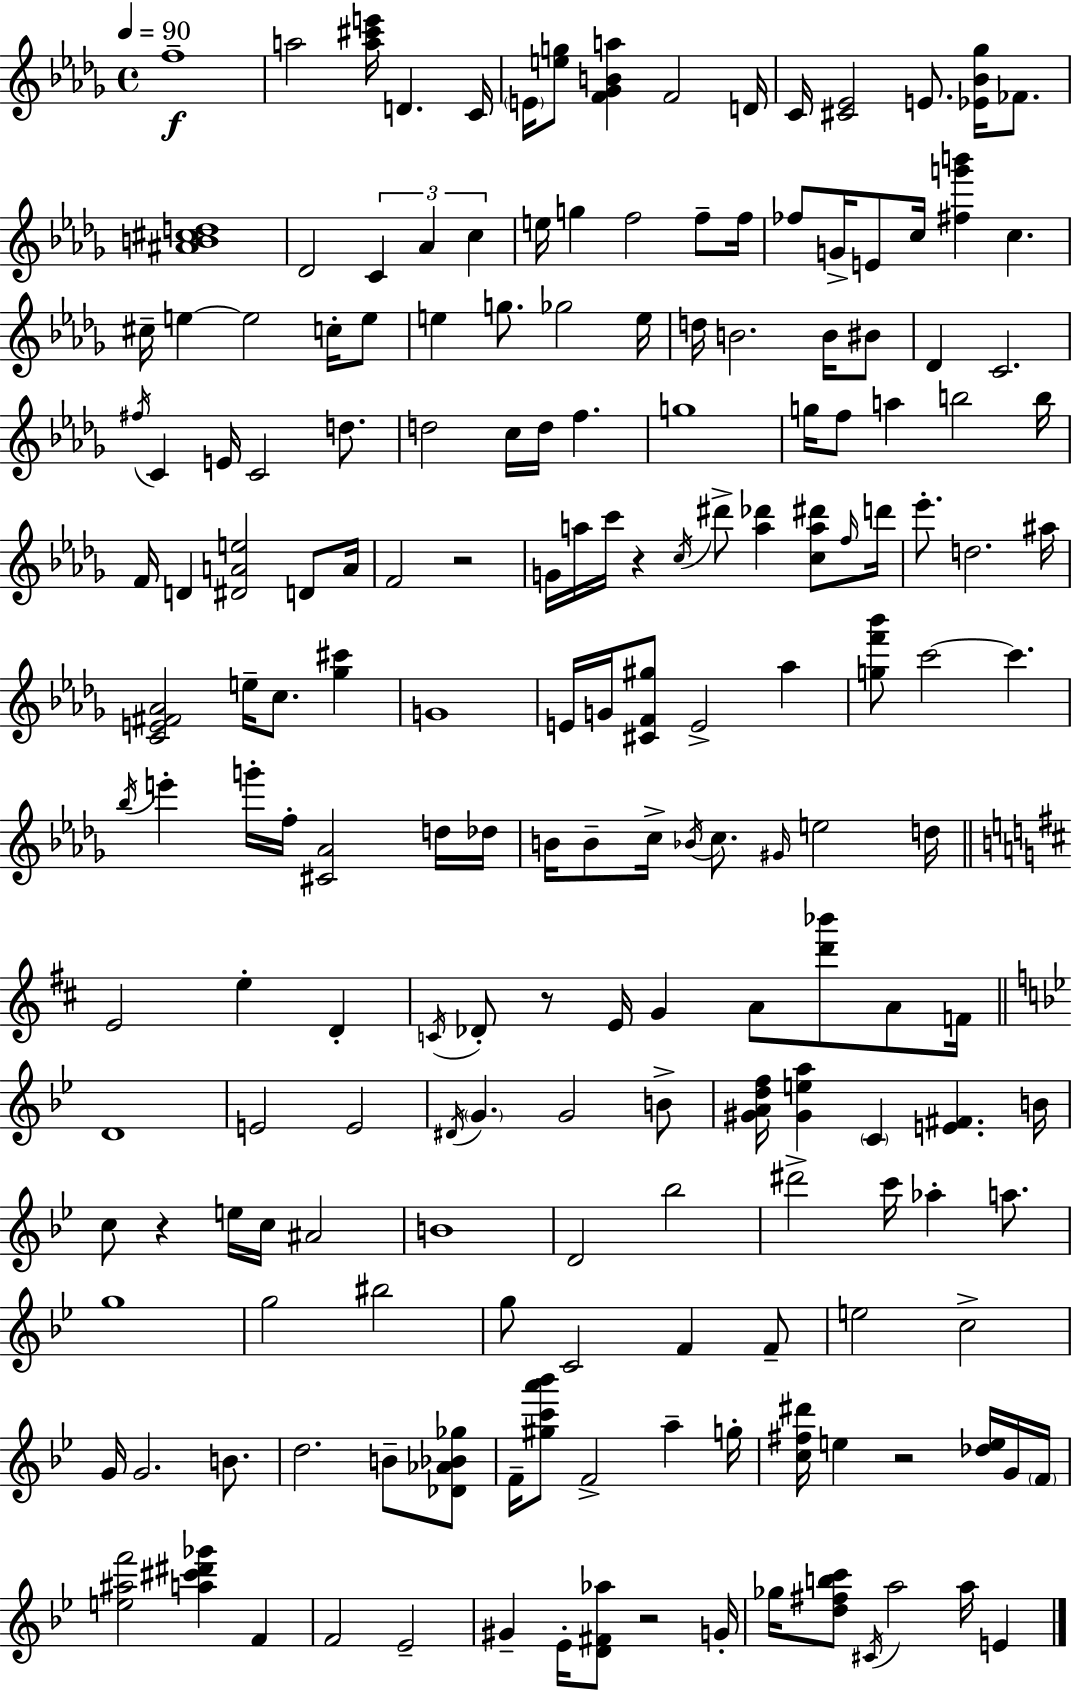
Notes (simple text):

F5/w A5/h [A5,C#6,E6]/s D4/q. C4/s E4/s [E5,G5]/e [F4,Gb4,B4,A5]/q F4/h D4/s C4/s [C#4,Eb4]/h E4/e. [Eb4,Bb4,Gb5]/s Fb4/e. [A#4,B4,C#5,D5]/w Db4/h 3(C4/q Ab4/q C5/q) E5/s G5/q F5/h F5/e F5/s Fb5/e G4/s E4/e C5/s [F#5,G6,B6]/q C5/q. C#5/s E5/q E5/h C5/s E5/e E5/q G5/e. Gb5/h E5/s D5/s B4/h. B4/s B#4/e Db4/q C4/h. {F#5/s} C4/q E4/s C4/h D5/e. D5/h C5/s D5/s F5/q. G5/w G5/s F5/e A5/q B5/h B5/s F4/s D4/q [D#4,A4,E5]/h D4/e A4/s F4/h R/h G4/s A5/s C6/s R/q {C5/s} D#6/e [A5,Db6]/q [C5,A5,D#6]/e {F5/s} D6/s Eb6/e. D5/h. A#5/s [C4,E4,F#4,Ab4]/h E5/s C5/e. [Gb5,C#6]/q G4/w E4/s G4/s [C#4,F4,G#5]/e E4/h Ab5/q [G5,F6,Bb6]/e C6/h C6/q. {Bb5/s} E6/q G6/s F5/s [C#4,Ab4]/h D5/s Db5/s B4/s B4/e C5/s {Bb4/s} C5/e. {G#4/s} E5/h D5/s E4/h E5/q D4/q {C4/s} Db4/e R/e E4/s G4/q A4/e [D6,Bb6]/e A4/e F4/s D4/w E4/h E4/h {D#4/s} G4/q. G4/h B4/e [G#4,A4,D5,F5]/s [G#4,E5,A5]/q C4/q [E4,F#4]/q. B4/s C5/e R/q E5/s C5/s A#4/h B4/w D4/h Bb5/h D#6/h C6/s Ab5/q A5/e. G5/w G5/h B#5/h G5/e C4/h F4/q F4/e E5/h C5/h G4/s G4/h. B4/e. D5/h. B4/e [Db4,Ab4,Bb4,Gb5]/e F4/s [G#5,C6,A6,Bb6]/e F4/h A5/q G5/s [C5,F#5,D#6]/s E5/q R/h [Db5,E5]/s G4/s F4/s [E5,A#5,F6]/h [A5,C#6,D#6,Gb6]/q F4/q F4/h Eb4/h G#4/q Eb4/s [D4,F#4,Ab5]/e R/h G4/s Gb5/s [D5,F#5,B5,C6]/e {C#4/s} A5/h A5/s E4/q